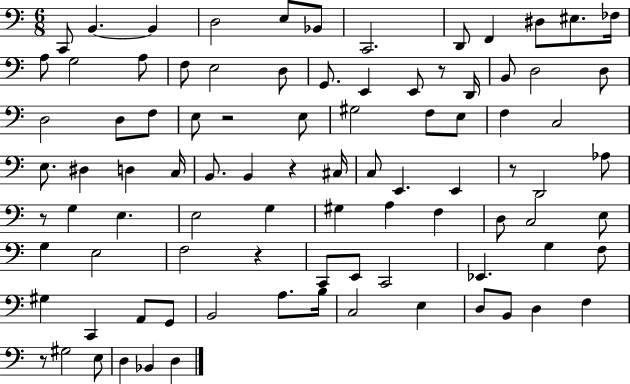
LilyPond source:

{
  \clef bass
  \numericTimeSignature
  \time 6/8
  \key c \major
  c,8 b,4.~ b,4 | d2 e8 bes,8 | c,2. | d,8 f,4 dis8 eis8. fes16 | \break a8 g2 a8 | f8 e2 d8 | g,8. e,4 e,8 r8 d,16 | b,8 d2 d8 | \break d2 d8 f8 | e8 r2 e8 | gis2 f8 e8 | f4 c2 | \break e8. dis4 d4 c16 | b,8. b,4 r4 cis16 | c8 e,4. e,4 | r8 d,2 aes8 | \break r8 g4 e4. | e2 g4 | gis4 a4 f4 | d8 c2 e8 | \break g4 e2 | f2 r4 | c,8 e,8 c,2 | ees,4. g4 f8 | \break gis4 c,4 a,8 g,8 | b,2 a8. b16 | c2 e4 | d8 b,8 d4 f4 | \break r8 gis2 e8 | d4 bes,4 d4 | \bar "|."
}